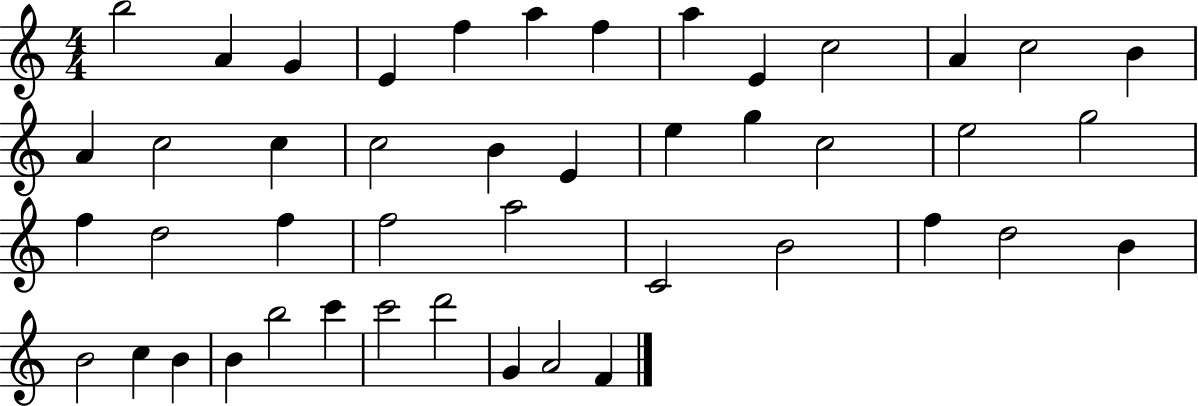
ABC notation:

X:1
T:
M:4/4
L:1/8
K:C
b4 A2 G2 | E2 f2 a2 f2 | a2 E2 c4 | A2 c4 B2 |
A2 c4 c2 | c4 B2 E2 | e2 g2 c4 | e4 g4 |
f2 d4 f2 | f4 a4 | C4 B4 | f2 d4 B2 |
B4 c2 B2 | B2 b4 c'2 | c'4 d'4 | G2 A4 F2 |]